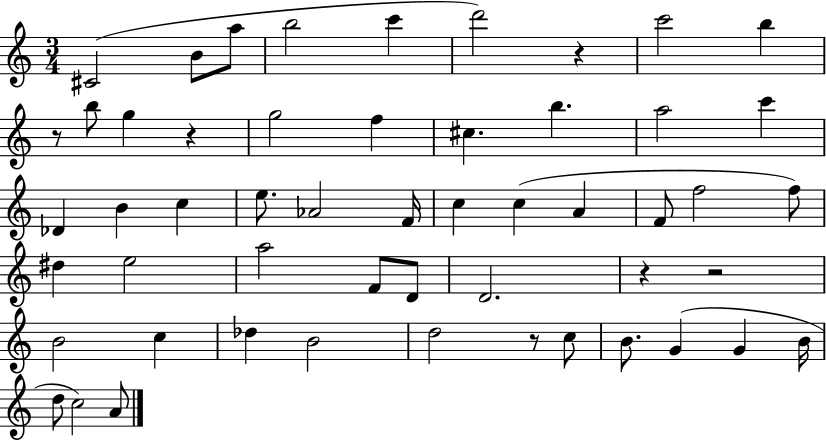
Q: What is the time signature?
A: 3/4